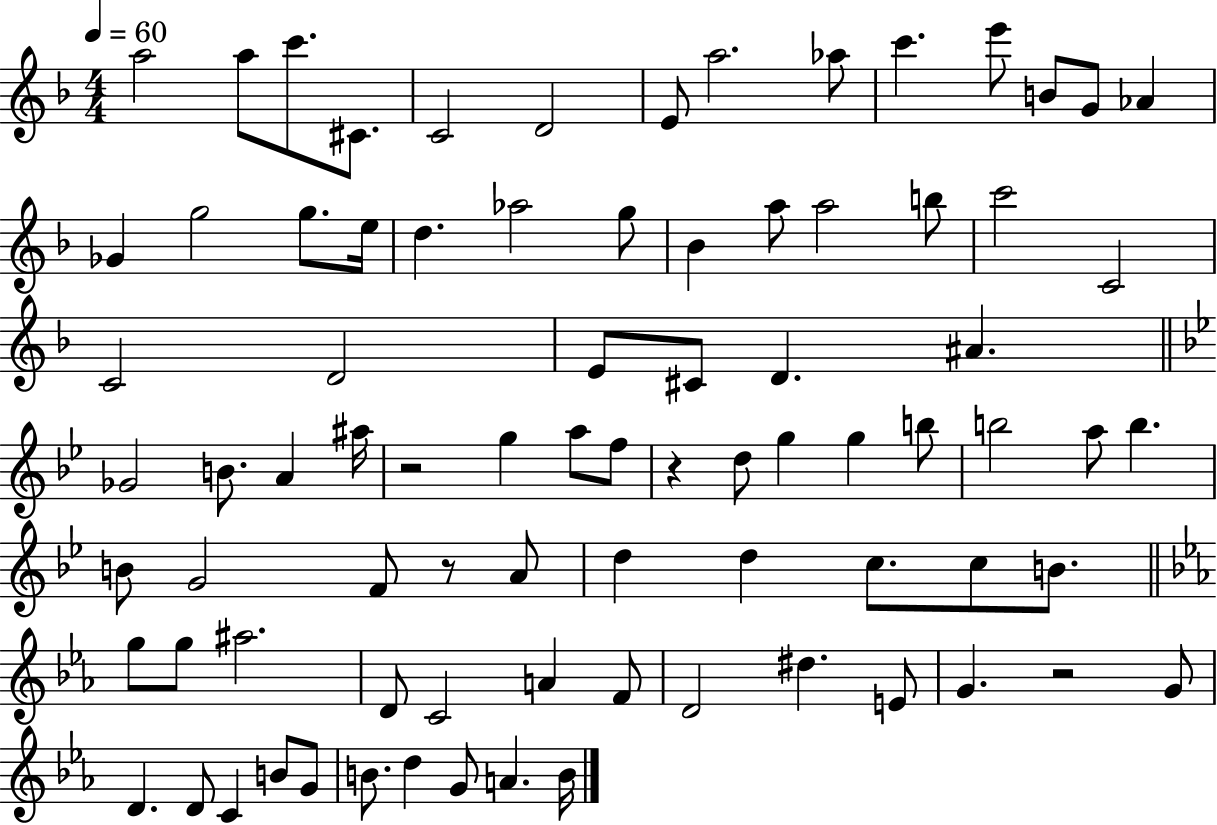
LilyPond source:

{
  \clef treble
  \numericTimeSignature
  \time 4/4
  \key f \major
  \tempo 4 = 60
  a''2 a''8 c'''8. cis'8. | c'2 d'2 | e'8 a''2. aes''8 | c'''4. e'''8 b'8 g'8 aes'4 | \break ges'4 g''2 g''8. e''16 | d''4. aes''2 g''8 | bes'4 a''8 a''2 b''8 | c'''2 c'2 | \break c'2 d'2 | e'8 cis'8 d'4. ais'4. | \bar "||" \break \key g \minor ges'2 b'8. a'4 ais''16 | r2 g''4 a''8 f''8 | r4 d''8 g''4 g''4 b''8 | b''2 a''8 b''4. | \break b'8 g'2 f'8 r8 a'8 | d''4 d''4 c''8. c''8 b'8. | \bar "||" \break \key ees \major g''8 g''8 ais''2. | d'8 c'2 a'4 f'8 | d'2 dis''4. e'8 | g'4. r2 g'8 | \break d'4. d'8 c'4 b'8 g'8 | b'8. d''4 g'8 a'4. b'16 | \bar "|."
}